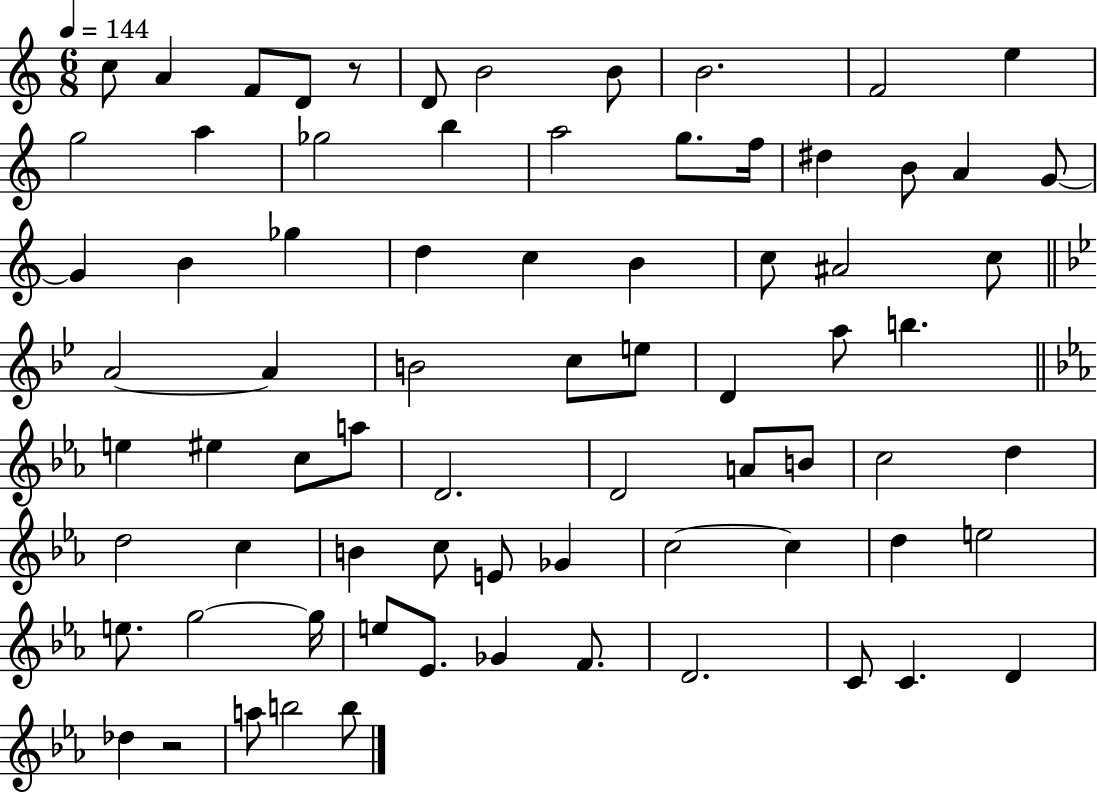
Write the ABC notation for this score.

X:1
T:
M:6/8
L:1/8
Q:1/4=144
K:C
c A2 F D z | D B4 B | B6 | F4 e2 |
g4 a2 | _g4 b2 | a4 g3/2 f/2 | ^d2 B A2 G- |
G2 B2 _g2 | d2 c2 B2 | c ^A4 c ||
K:Bb
A4- A2 | =B4 c =e | D2 a =b3 ||
K:Eb
=e2 ^e2 c =a | D6 | D4 =A =B | c4 d2 |
d4 c2 | =B2 c =E _G2 | c4- c2 | d2 =e4 |
=e3/2 g4- g/2 | =e _E3/2 _G2 F3/2 | D6 | C C3 D2 |
_d2 z4 | =a =b4 =b |]